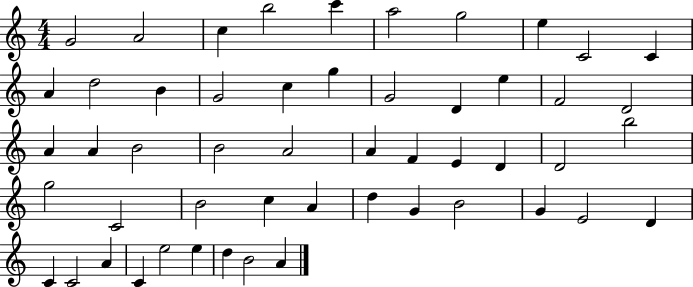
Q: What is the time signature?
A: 4/4